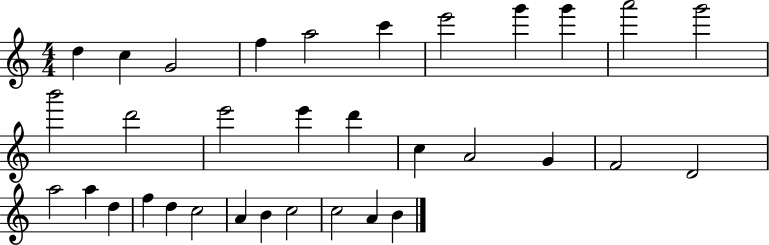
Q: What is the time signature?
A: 4/4